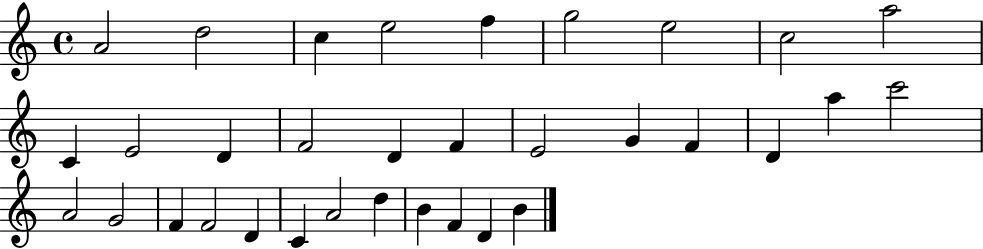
{
  \clef treble
  \time 4/4
  \defaultTimeSignature
  \key c \major
  a'2 d''2 | c''4 e''2 f''4 | g''2 e''2 | c''2 a''2 | \break c'4 e'2 d'4 | f'2 d'4 f'4 | e'2 g'4 f'4 | d'4 a''4 c'''2 | \break a'2 g'2 | f'4 f'2 d'4 | c'4 a'2 d''4 | b'4 f'4 d'4 b'4 | \break \bar "|."
}